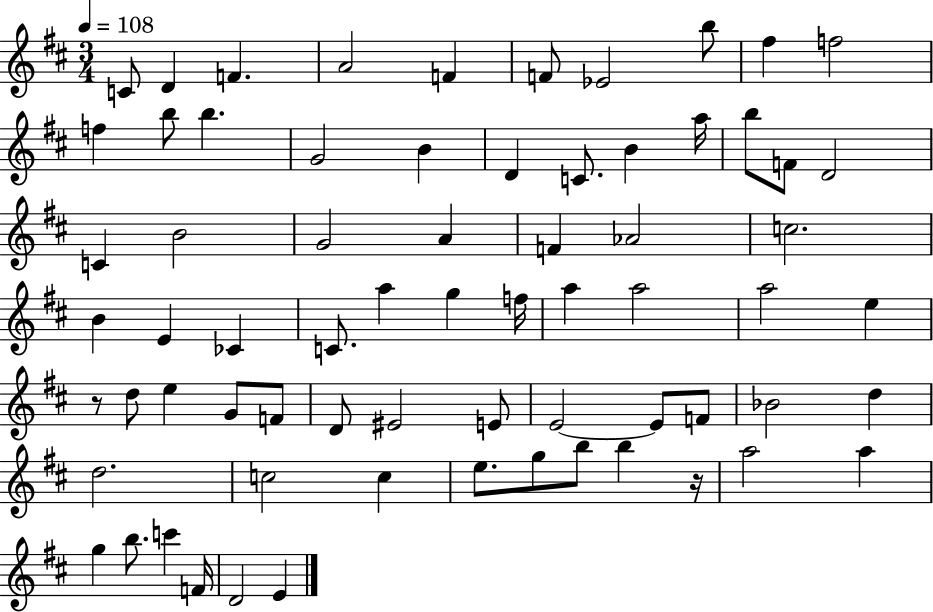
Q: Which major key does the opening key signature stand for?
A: D major